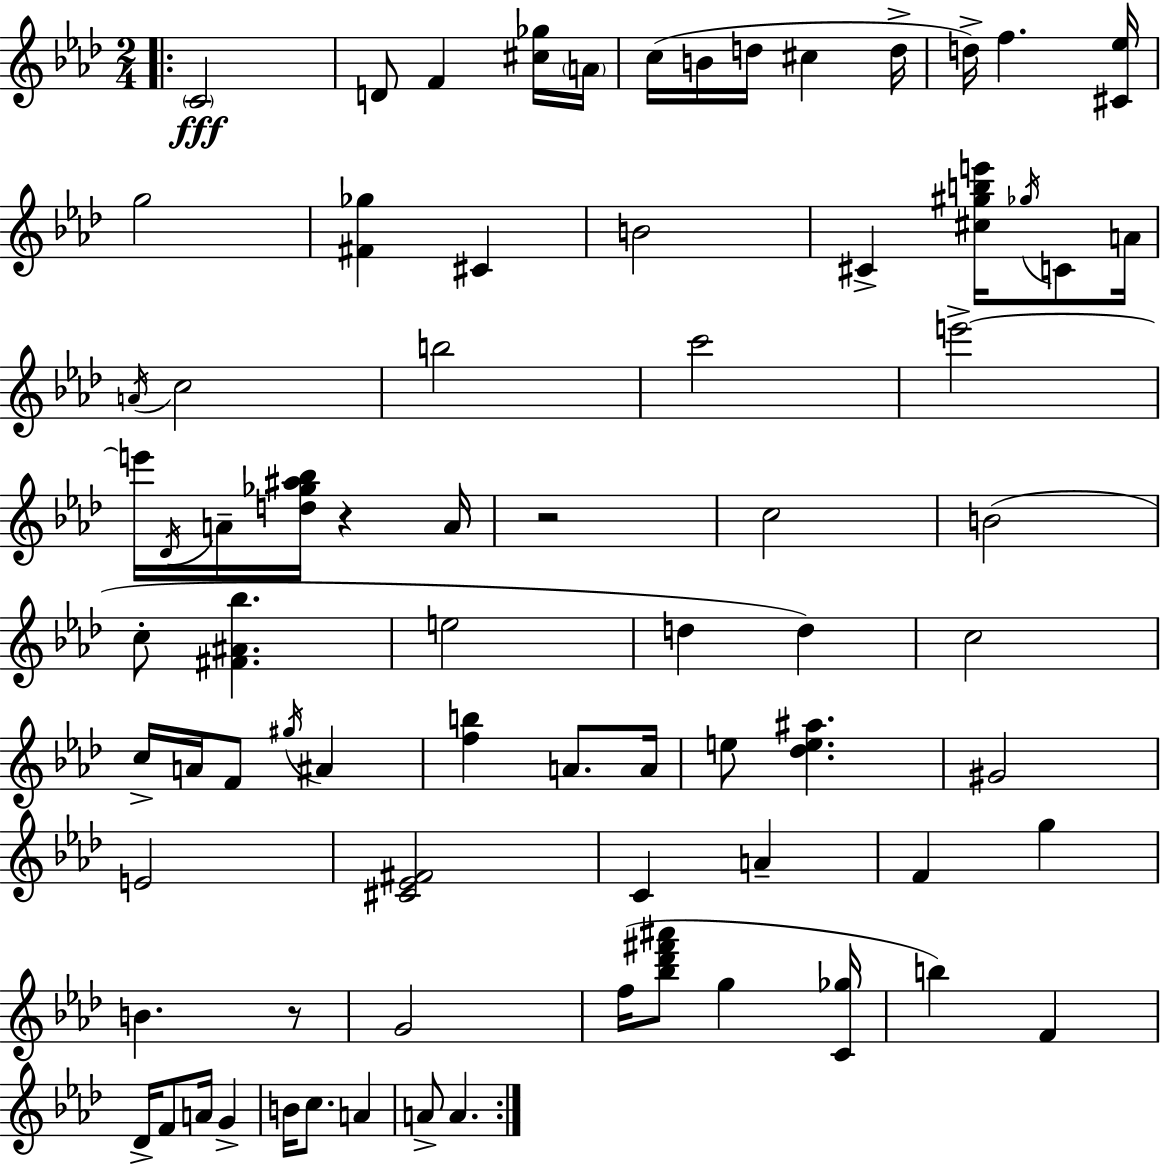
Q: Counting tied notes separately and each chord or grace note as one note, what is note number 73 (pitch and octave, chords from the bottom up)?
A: A4